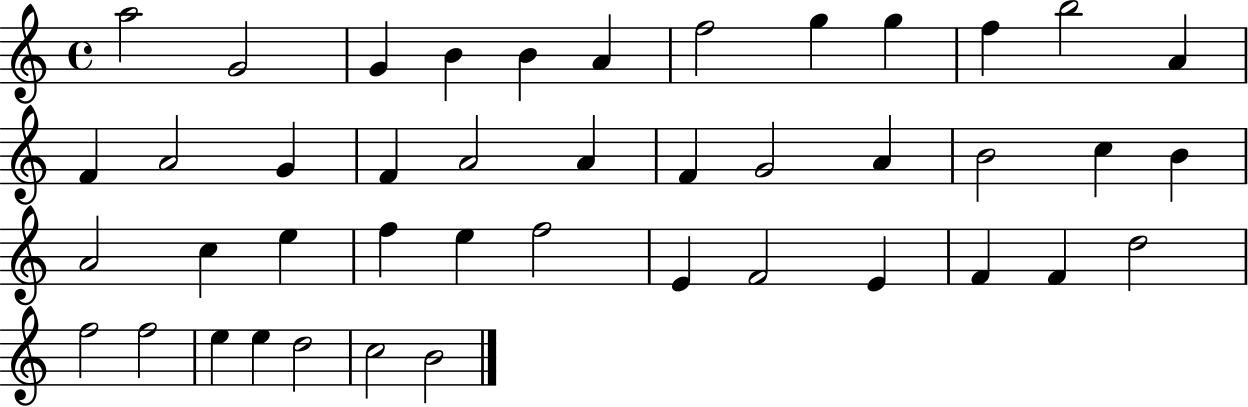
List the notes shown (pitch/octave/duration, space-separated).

A5/h G4/h G4/q B4/q B4/q A4/q F5/h G5/q G5/q F5/q B5/h A4/q F4/q A4/h G4/q F4/q A4/h A4/q F4/q G4/h A4/q B4/h C5/q B4/q A4/h C5/q E5/q F5/q E5/q F5/h E4/q F4/h E4/q F4/q F4/q D5/h F5/h F5/h E5/q E5/q D5/h C5/h B4/h